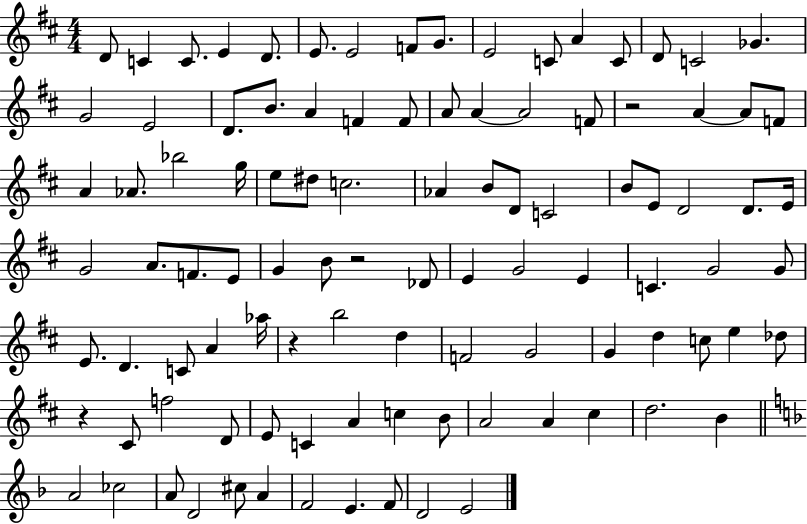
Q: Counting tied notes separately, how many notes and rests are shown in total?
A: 101